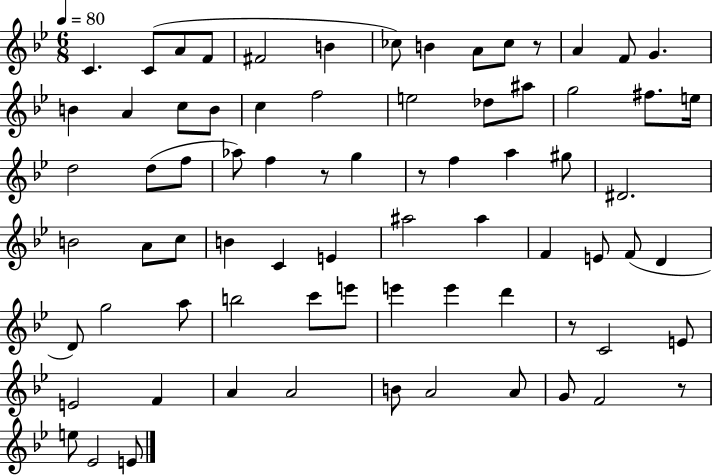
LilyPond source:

{
  \clef treble
  \numericTimeSignature
  \time 6/8
  \key bes \major
  \tempo 4 = 80
  c'4. c'8( a'8 f'8 | fis'2 b'4 | ces''8) b'4 a'8 ces''8 r8 | a'4 f'8 g'4. | \break b'4 a'4 c''8 b'8 | c''4 f''2 | e''2 des''8 ais''8 | g''2 fis''8. e''16 | \break d''2 d''8( f''8 | aes''8) f''4 r8 g''4 | r8 f''4 a''4 gis''8 | dis'2. | \break b'2 a'8 c''8 | b'4 c'4 e'4 | ais''2 ais''4 | f'4 e'8 f'8( d'4 | \break d'8) g''2 a''8 | b''2 c'''8 e'''8 | e'''4 e'''4 d'''4 | r8 c'2 e'8 | \break e'2 f'4 | a'4 a'2 | b'8 a'2 a'8 | g'8 f'2 r8 | \break e''8 ees'2 e'8 | \bar "|."
}